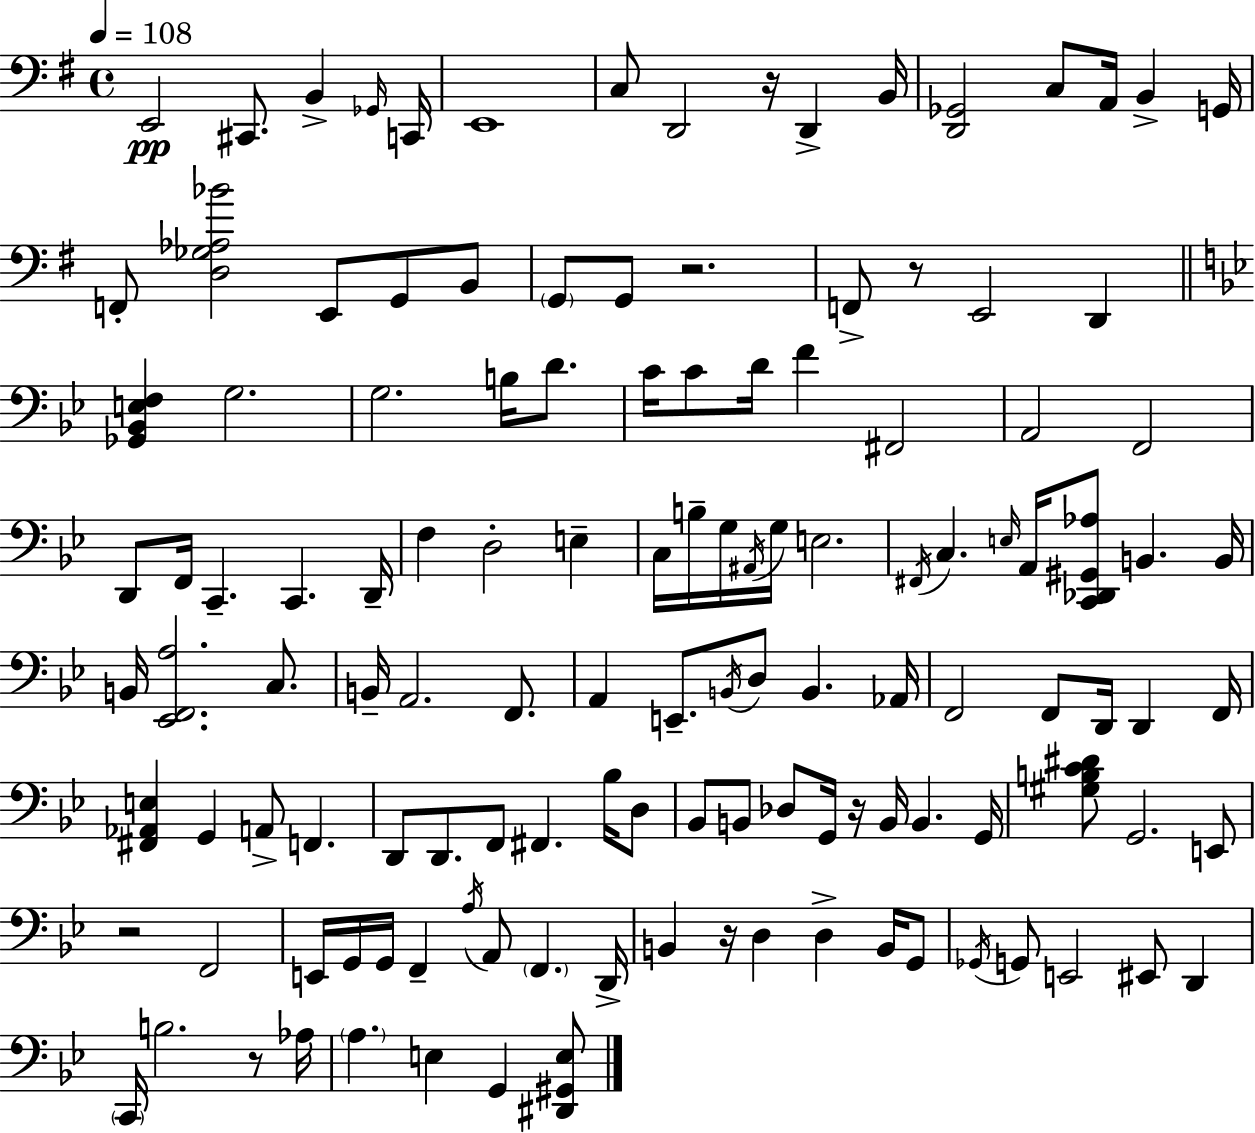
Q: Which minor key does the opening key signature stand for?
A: E minor